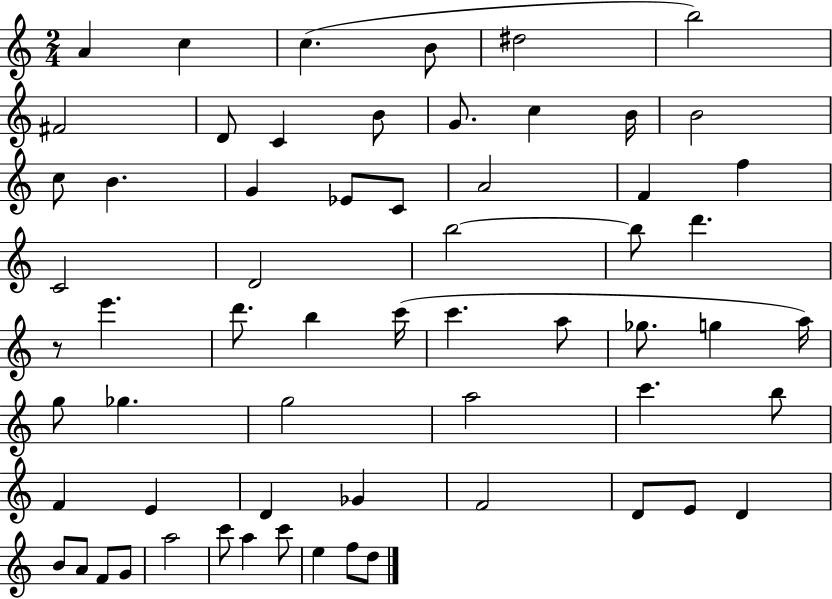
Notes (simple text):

A4/q C5/q C5/q. B4/e D#5/h B5/h F#4/h D4/e C4/q B4/e G4/e. C5/q B4/s B4/h C5/e B4/q. G4/q Eb4/e C4/e A4/h F4/q F5/q C4/h D4/h B5/h B5/e D6/q. R/e E6/q. D6/e. B5/q C6/s C6/q. A5/e Gb5/e. G5/q A5/s G5/e Gb5/q. G5/h A5/h C6/q. B5/e F4/q E4/q D4/q Gb4/q F4/h D4/e E4/e D4/q B4/e A4/e F4/e G4/e A5/h C6/e A5/q C6/e E5/q F5/e D5/e